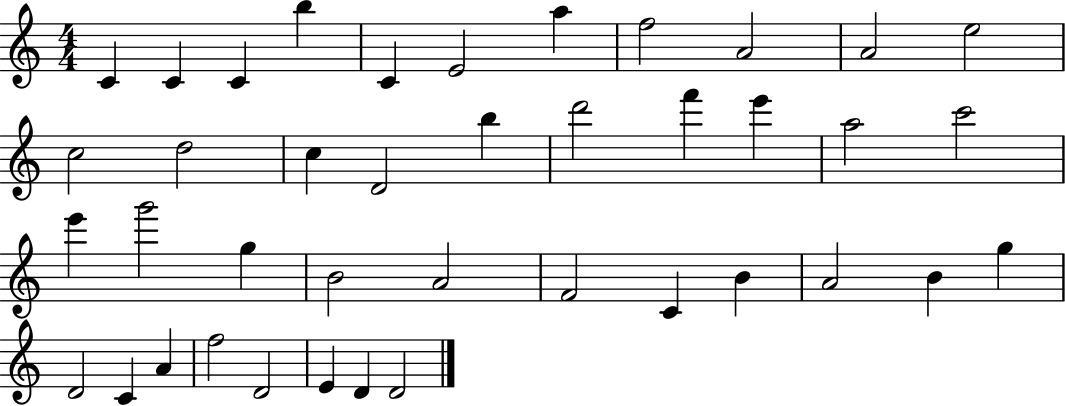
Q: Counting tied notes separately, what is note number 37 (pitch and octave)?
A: D4